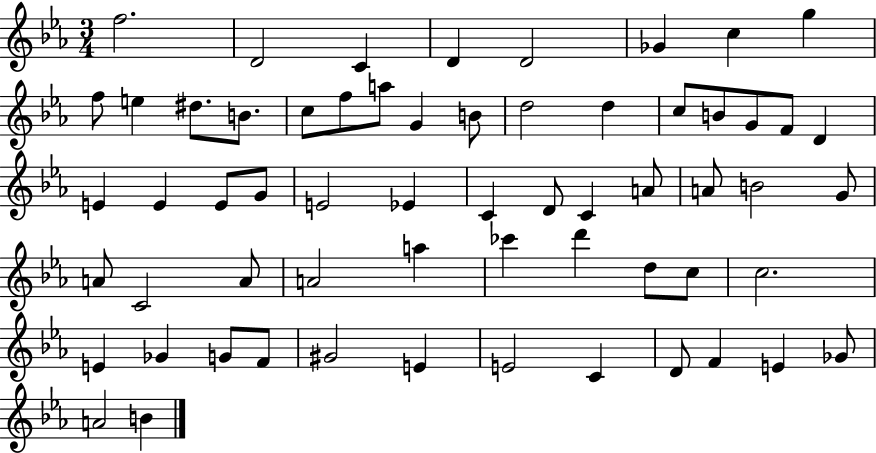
F5/h. D4/h C4/q D4/q D4/h Gb4/q C5/q G5/q F5/e E5/q D#5/e. B4/e. C5/e F5/e A5/e G4/q B4/e D5/h D5/q C5/e B4/e G4/e F4/e D4/q E4/q E4/q E4/e G4/e E4/h Eb4/q C4/q D4/e C4/q A4/e A4/e B4/h G4/e A4/e C4/h A4/e A4/h A5/q Cb6/q D6/q D5/e C5/e C5/h. E4/q Gb4/q G4/e F4/e G#4/h E4/q E4/h C4/q D4/e F4/q E4/q Gb4/e A4/h B4/q